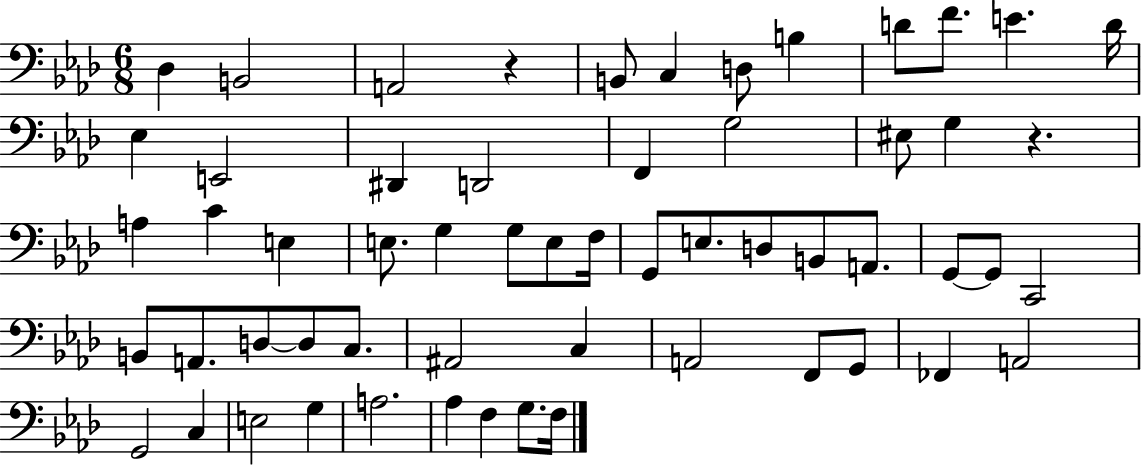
{
  \clef bass
  \numericTimeSignature
  \time 6/8
  \key aes \major
  des4 b,2 | a,2 r4 | b,8 c4 d8 b4 | d'8 f'8. e'4. d'16 | \break ees4 e,2 | dis,4 d,2 | f,4 g2 | eis8 g4 r4. | \break a4 c'4 e4 | e8. g4 g8 e8 f16 | g,8 e8. d8 b,8 a,8. | g,8~ g,8 c,2 | \break b,8 a,8. d8~ d8 c8. | ais,2 c4 | a,2 f,8 g,8 | fes,4 a,2 | \break g,2 c4 | e2 g4 | a2. | aes4 f4 g8. f16 | \break \bar "|."
}